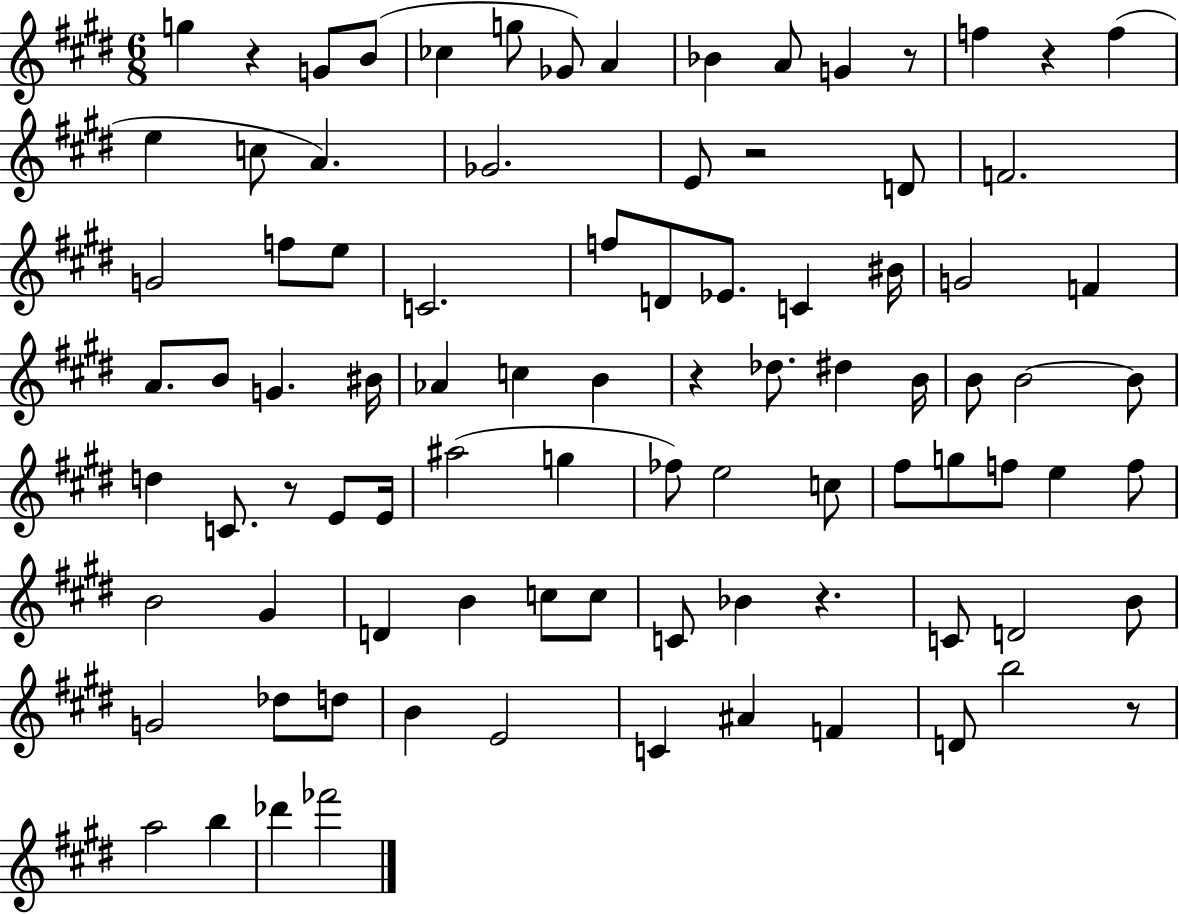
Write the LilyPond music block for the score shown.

{
  \clef treble
  \numericTimeSignature
  \time 6/8
  \key e \major
  g''4 r4 g'8 b'8( | ces''4 g''8 ges'8) a'4 | bes'4 a'8 g'4 r8 | f''4 r4 f''4( | \break e''4 c''8 a'4.) | ges'2. | e'8 r2 d'8 | f'2. | \break g'2 f''8 e''8 | c'2. | f''8 d'8 ees'8. c'4 bis'16 | g'2 f'4 | \break a'8. b'8 g'4. bis'16 | aes'4 c''4 b'4 | r4 des''8. dis''4 b'16 | b'8 b'2~ b'8 | \break d''4 c'8. r8 e'8 e'16 | ais''2( g''4 | fes''8) e''2 c''8 | fis''8 g''8 f''8 e''4 f''8 | \break b'2 gis'4 | d'4 b'4 c''8 c''8 | c'8 bes'4 r4. | c'8 d'2 b'8 | \break g'2 des''8 d''8 | b'4 e'2 | c'4 ais'4 f'4 | d'8 b''2 r8 | \break a''2 b''4 | des'''4 fes'''2 | \bar "|."
}